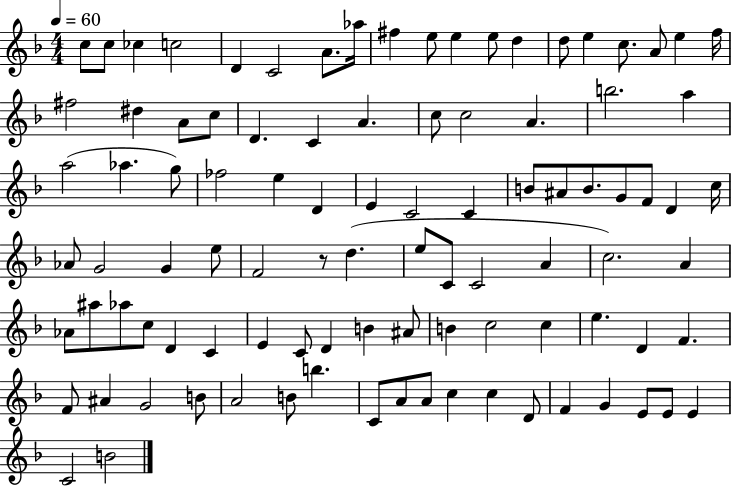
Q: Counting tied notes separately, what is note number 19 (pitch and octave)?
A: F5